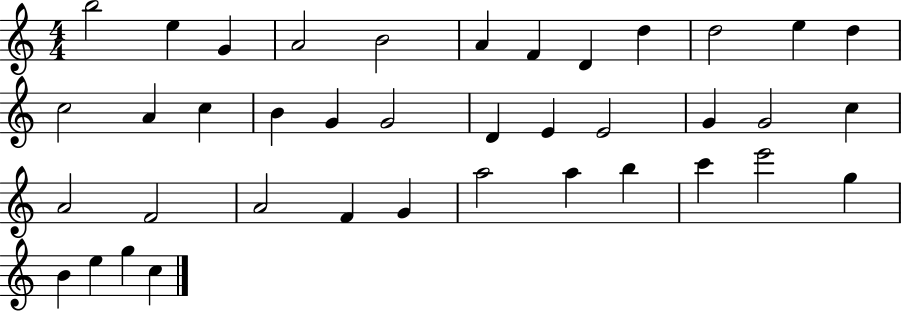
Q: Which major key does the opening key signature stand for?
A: C major